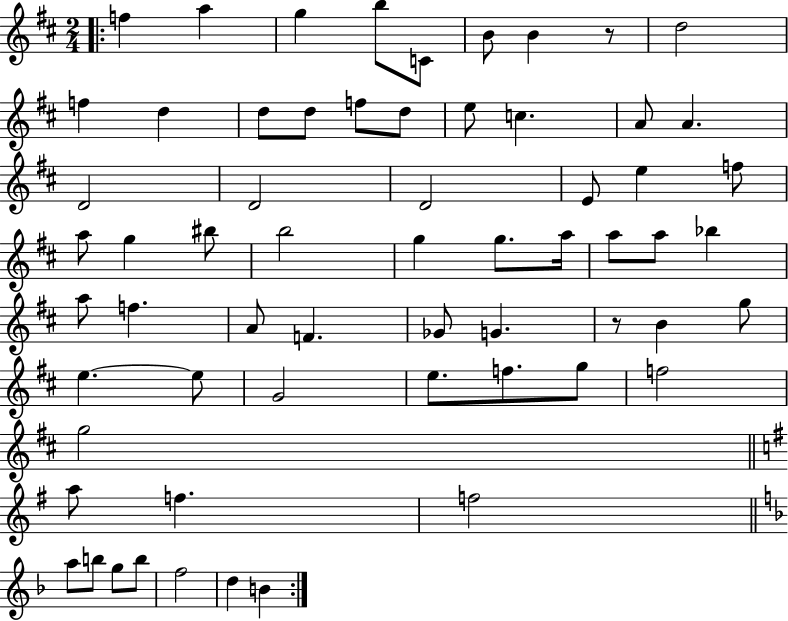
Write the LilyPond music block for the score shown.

{
  \clef treble
  \numericTimeSignature
  \time 2/4
  \key d \major
  \repeat volta 2 { \bar ".|:" f''4 a''4 | g''4 b''8 c'8 | b'8 b'4 r8 | d''2 | \break f''4 d''4 | d''8 d''8 f''8 d''8 | e''8 c''4. | a'8 a'4. | \break d'2 | d'2 | d'2 | e'8 e''4 f''8 | \break a''8 g''4 bis''8 | b''2 | g''4 g''8. a''16 | a''8 a''8 bes''4 | \break a''8 f''4. | a'8 f'4. | ges'8 g'4. | r8 b'4 g''8 | \break e''4.~ e''8 | g'2 | e''8. f''8. g''8 | f''2 | \break g''2 | \bar "||" \break \key g \major a''8 f''4. | f''2 | \bar "||" \break \key f \major a''8 b''8 g''8 b''8 | f''2 | d''4 b'4 | }
}